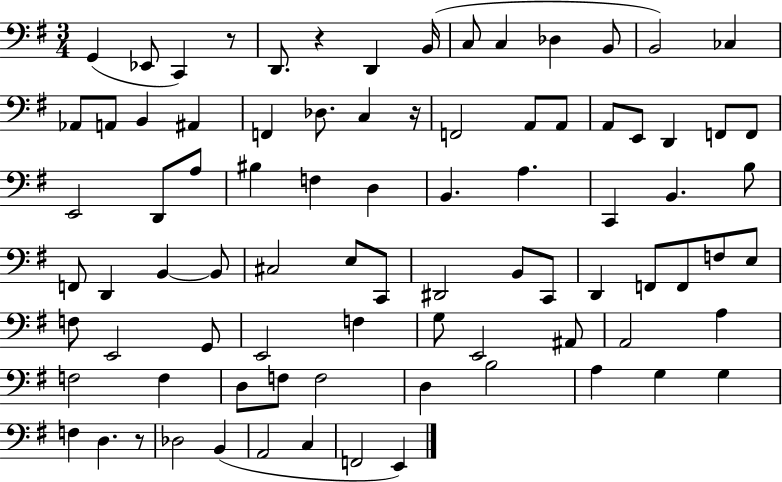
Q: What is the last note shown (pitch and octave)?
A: E2